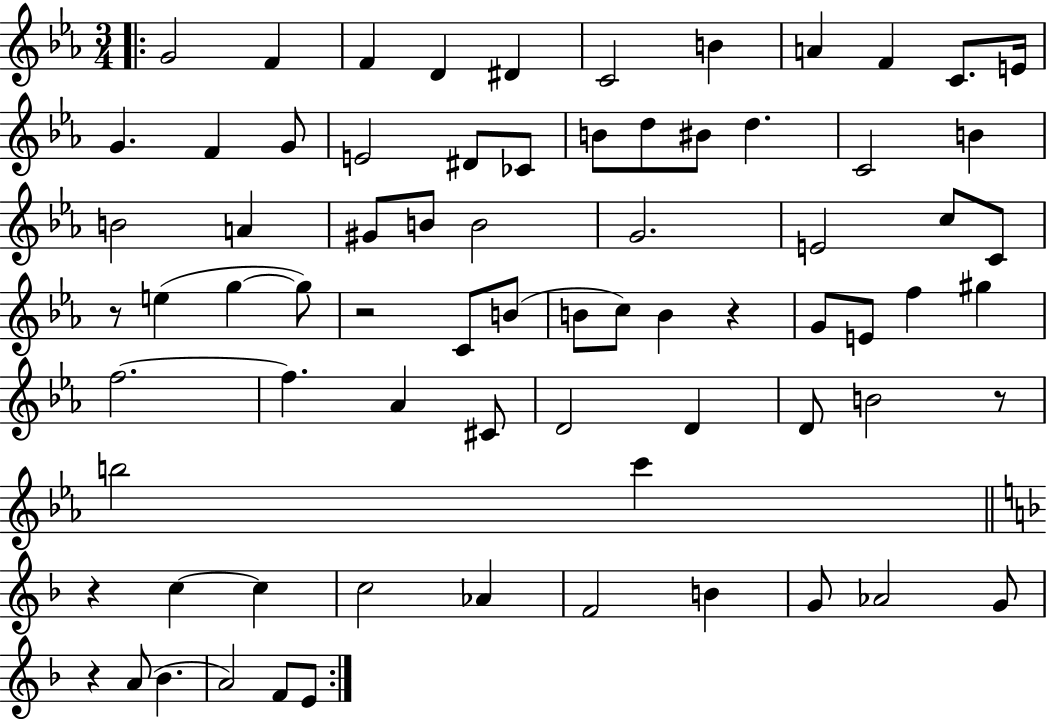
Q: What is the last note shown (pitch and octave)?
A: E4